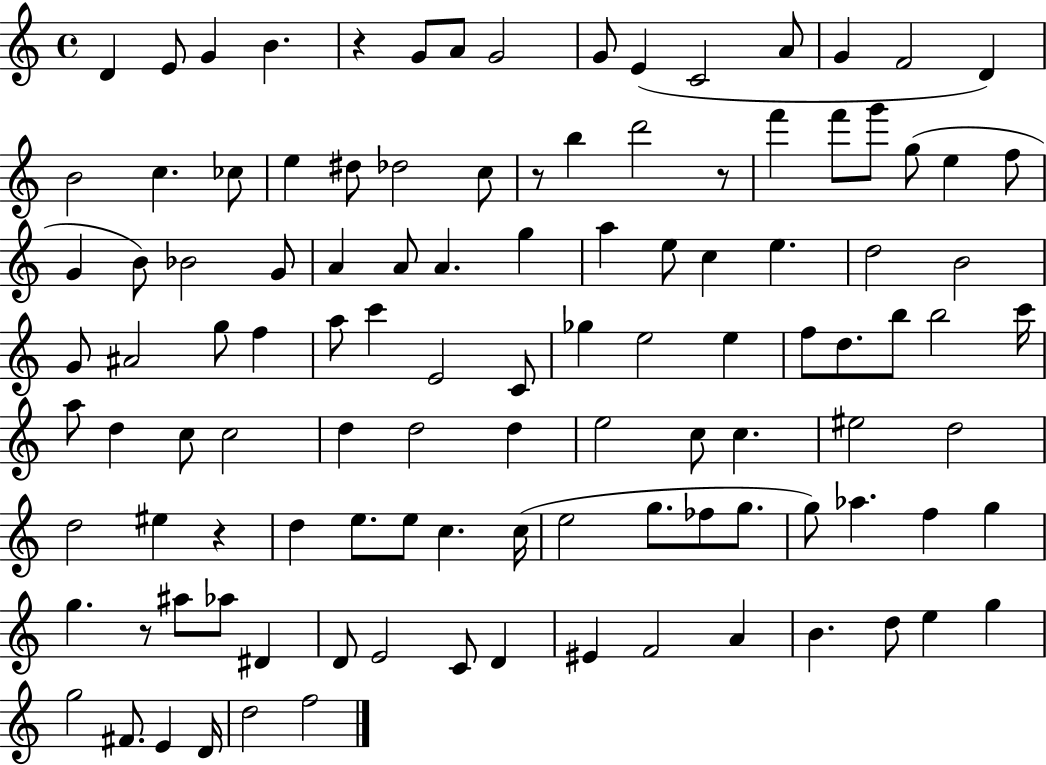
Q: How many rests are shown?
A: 5